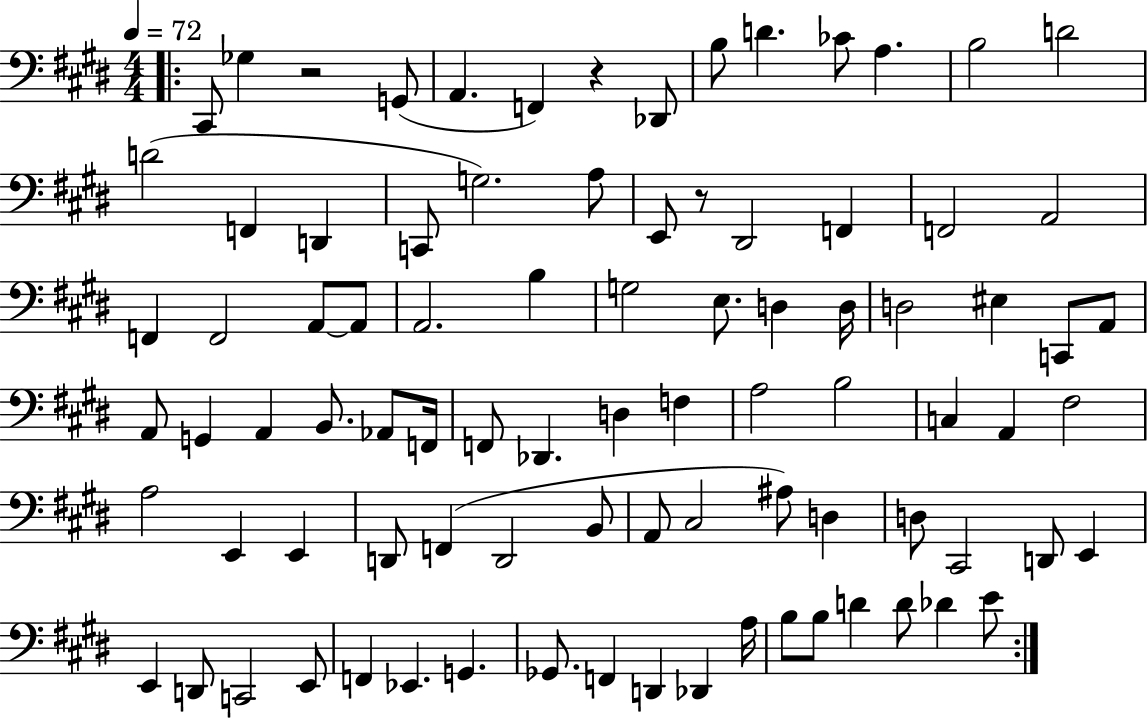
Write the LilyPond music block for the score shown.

{
  \clef bass
  \numericTimeSignature
  \time 4/4
  \key e \major
  \tempo 4 = 72
  \repeat volta 2 { \bar ".|:" cis,8 ges4 r2 g,8( | a,4. f,4) r4 des,8 | b8 d'4. ces'8 a4. | b2 d'2 | \break d'2( f,4 d,4 | c,8 g2.) a8 | e,8 r8 dis,2 f,4 | f,2 a,2 | \break f,4 f,2 a,8~ a,8 | a,2. b4 | g2 e8. d4 d16 | d2 eis4 c,8 a,8 | \break a,8 g,4 a,4 b,8. aes,8 f,16 | f,8 des,4. d4 f4 | a2 b2 | c4 a,4 fis2 | \break a2 e,4 e,4 | d,8 f,4( d,2 b,8 | a,8 cis2 ais8) d4 | d8 cis,2 d,8 e,4 | \break e,4 d,8 c,2 e,8 | f,4 ees,4. g,4. | ges,8. f,4 d,4 des,4 a16 | b8 b8 d'4 d'8 des'4 e'8 | \break }
}